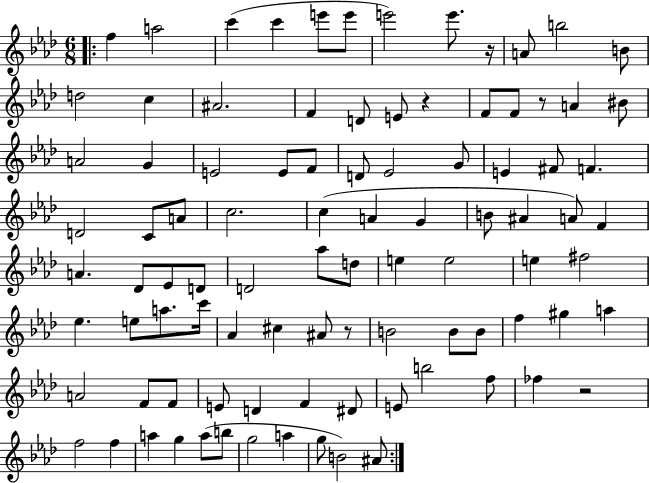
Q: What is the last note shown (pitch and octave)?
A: A#4